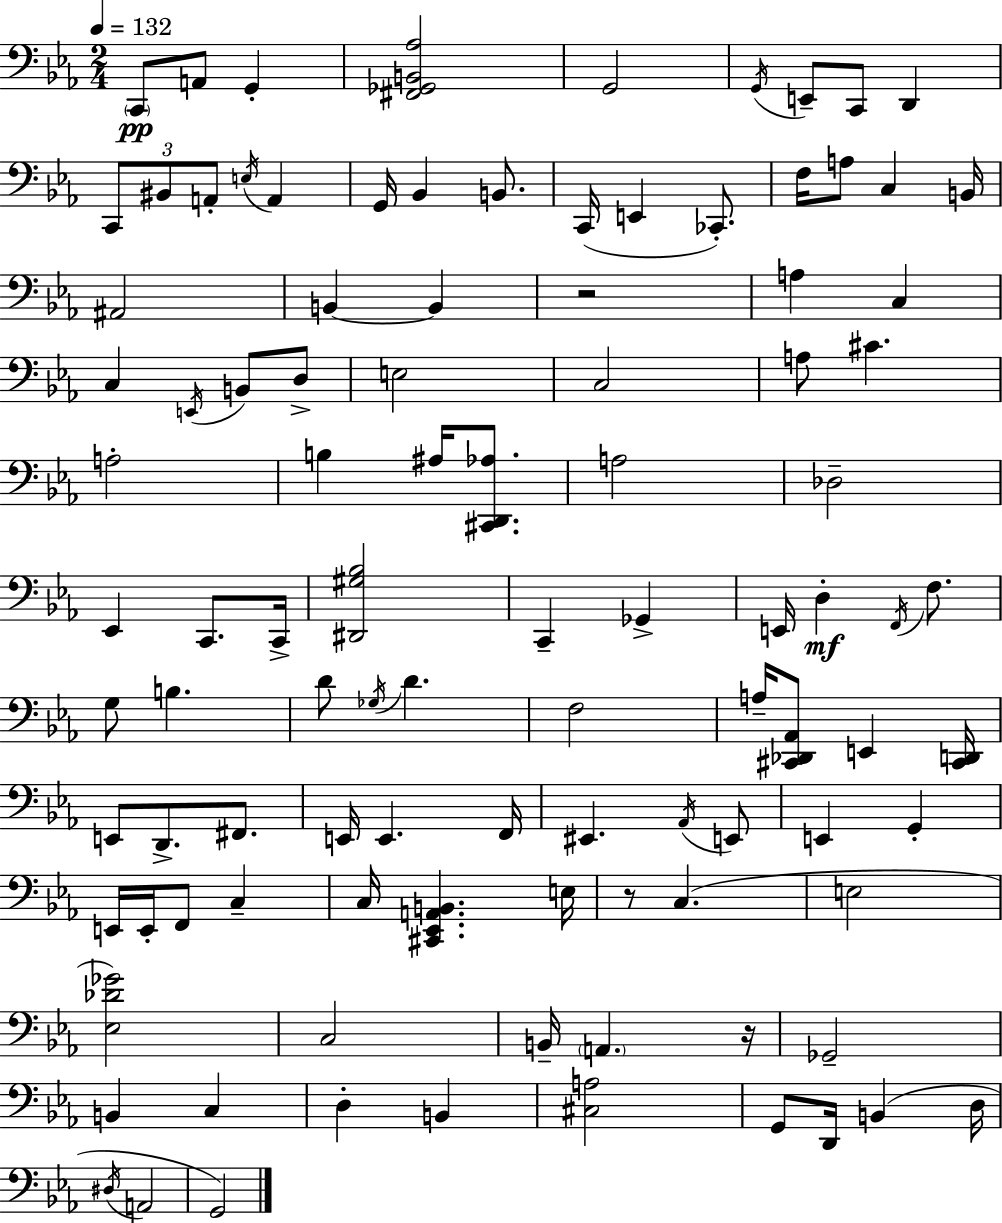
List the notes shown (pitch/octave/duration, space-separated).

C2/e A2/e G2/q [F#2,Gb2,B2,Ab3]/h G2/h {G2/s} E2/e C2/e D2/q 3(C2/e B#2/e A2/e) {E3/s} A2/q G2/s Bb2/q B2/e. C2/s E2/q Cb2/e. F3/s A3/e C3/q B2/s A#2/h B2/q B2/q R/h A3/q C3/q C3/q {E2/s} B2/e D3/e E3/h C3/h A3/e C#4/q. A3/h B3/q A#3/s [C#2,D2,Ab3]/e. A3/h Db3/h Eb2/q C2/e. C2/s [D#2,G#3,Bb3]/h C2/q Gb2/q E2/s D3/q {F2/s} F3/e. G3/e B3/q. D4/e {Gb3/s} D4/q. F3/h A3/s [C#2,Db2,Ab2]/e E2/q [C#2,D2]/s E2/e D2/e. F#2/e. E2/s E2/q. F2/s E#2/q. {Ab2/s} E2/e E2/q G2/q E2/s E2/s F2/e C3/q C3/s [C#2,Eb2,A2,B2]/q. E3/s R/e C3/q. E3/h [Eb3,Db4,Gb4]/h C3/h B2/s A2/q. R/s Gb2/h B2/q C3/q D3/q B2/q [C#3,A3]/h G2/e D2/s B2/q D3/s {D#3/s} A2/h G2/h